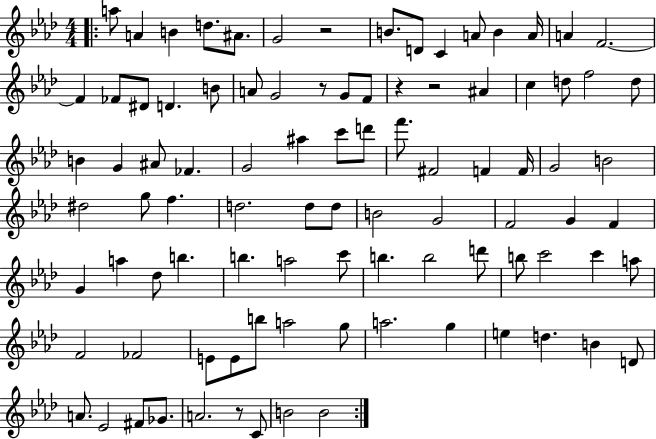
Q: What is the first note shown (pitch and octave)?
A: A5